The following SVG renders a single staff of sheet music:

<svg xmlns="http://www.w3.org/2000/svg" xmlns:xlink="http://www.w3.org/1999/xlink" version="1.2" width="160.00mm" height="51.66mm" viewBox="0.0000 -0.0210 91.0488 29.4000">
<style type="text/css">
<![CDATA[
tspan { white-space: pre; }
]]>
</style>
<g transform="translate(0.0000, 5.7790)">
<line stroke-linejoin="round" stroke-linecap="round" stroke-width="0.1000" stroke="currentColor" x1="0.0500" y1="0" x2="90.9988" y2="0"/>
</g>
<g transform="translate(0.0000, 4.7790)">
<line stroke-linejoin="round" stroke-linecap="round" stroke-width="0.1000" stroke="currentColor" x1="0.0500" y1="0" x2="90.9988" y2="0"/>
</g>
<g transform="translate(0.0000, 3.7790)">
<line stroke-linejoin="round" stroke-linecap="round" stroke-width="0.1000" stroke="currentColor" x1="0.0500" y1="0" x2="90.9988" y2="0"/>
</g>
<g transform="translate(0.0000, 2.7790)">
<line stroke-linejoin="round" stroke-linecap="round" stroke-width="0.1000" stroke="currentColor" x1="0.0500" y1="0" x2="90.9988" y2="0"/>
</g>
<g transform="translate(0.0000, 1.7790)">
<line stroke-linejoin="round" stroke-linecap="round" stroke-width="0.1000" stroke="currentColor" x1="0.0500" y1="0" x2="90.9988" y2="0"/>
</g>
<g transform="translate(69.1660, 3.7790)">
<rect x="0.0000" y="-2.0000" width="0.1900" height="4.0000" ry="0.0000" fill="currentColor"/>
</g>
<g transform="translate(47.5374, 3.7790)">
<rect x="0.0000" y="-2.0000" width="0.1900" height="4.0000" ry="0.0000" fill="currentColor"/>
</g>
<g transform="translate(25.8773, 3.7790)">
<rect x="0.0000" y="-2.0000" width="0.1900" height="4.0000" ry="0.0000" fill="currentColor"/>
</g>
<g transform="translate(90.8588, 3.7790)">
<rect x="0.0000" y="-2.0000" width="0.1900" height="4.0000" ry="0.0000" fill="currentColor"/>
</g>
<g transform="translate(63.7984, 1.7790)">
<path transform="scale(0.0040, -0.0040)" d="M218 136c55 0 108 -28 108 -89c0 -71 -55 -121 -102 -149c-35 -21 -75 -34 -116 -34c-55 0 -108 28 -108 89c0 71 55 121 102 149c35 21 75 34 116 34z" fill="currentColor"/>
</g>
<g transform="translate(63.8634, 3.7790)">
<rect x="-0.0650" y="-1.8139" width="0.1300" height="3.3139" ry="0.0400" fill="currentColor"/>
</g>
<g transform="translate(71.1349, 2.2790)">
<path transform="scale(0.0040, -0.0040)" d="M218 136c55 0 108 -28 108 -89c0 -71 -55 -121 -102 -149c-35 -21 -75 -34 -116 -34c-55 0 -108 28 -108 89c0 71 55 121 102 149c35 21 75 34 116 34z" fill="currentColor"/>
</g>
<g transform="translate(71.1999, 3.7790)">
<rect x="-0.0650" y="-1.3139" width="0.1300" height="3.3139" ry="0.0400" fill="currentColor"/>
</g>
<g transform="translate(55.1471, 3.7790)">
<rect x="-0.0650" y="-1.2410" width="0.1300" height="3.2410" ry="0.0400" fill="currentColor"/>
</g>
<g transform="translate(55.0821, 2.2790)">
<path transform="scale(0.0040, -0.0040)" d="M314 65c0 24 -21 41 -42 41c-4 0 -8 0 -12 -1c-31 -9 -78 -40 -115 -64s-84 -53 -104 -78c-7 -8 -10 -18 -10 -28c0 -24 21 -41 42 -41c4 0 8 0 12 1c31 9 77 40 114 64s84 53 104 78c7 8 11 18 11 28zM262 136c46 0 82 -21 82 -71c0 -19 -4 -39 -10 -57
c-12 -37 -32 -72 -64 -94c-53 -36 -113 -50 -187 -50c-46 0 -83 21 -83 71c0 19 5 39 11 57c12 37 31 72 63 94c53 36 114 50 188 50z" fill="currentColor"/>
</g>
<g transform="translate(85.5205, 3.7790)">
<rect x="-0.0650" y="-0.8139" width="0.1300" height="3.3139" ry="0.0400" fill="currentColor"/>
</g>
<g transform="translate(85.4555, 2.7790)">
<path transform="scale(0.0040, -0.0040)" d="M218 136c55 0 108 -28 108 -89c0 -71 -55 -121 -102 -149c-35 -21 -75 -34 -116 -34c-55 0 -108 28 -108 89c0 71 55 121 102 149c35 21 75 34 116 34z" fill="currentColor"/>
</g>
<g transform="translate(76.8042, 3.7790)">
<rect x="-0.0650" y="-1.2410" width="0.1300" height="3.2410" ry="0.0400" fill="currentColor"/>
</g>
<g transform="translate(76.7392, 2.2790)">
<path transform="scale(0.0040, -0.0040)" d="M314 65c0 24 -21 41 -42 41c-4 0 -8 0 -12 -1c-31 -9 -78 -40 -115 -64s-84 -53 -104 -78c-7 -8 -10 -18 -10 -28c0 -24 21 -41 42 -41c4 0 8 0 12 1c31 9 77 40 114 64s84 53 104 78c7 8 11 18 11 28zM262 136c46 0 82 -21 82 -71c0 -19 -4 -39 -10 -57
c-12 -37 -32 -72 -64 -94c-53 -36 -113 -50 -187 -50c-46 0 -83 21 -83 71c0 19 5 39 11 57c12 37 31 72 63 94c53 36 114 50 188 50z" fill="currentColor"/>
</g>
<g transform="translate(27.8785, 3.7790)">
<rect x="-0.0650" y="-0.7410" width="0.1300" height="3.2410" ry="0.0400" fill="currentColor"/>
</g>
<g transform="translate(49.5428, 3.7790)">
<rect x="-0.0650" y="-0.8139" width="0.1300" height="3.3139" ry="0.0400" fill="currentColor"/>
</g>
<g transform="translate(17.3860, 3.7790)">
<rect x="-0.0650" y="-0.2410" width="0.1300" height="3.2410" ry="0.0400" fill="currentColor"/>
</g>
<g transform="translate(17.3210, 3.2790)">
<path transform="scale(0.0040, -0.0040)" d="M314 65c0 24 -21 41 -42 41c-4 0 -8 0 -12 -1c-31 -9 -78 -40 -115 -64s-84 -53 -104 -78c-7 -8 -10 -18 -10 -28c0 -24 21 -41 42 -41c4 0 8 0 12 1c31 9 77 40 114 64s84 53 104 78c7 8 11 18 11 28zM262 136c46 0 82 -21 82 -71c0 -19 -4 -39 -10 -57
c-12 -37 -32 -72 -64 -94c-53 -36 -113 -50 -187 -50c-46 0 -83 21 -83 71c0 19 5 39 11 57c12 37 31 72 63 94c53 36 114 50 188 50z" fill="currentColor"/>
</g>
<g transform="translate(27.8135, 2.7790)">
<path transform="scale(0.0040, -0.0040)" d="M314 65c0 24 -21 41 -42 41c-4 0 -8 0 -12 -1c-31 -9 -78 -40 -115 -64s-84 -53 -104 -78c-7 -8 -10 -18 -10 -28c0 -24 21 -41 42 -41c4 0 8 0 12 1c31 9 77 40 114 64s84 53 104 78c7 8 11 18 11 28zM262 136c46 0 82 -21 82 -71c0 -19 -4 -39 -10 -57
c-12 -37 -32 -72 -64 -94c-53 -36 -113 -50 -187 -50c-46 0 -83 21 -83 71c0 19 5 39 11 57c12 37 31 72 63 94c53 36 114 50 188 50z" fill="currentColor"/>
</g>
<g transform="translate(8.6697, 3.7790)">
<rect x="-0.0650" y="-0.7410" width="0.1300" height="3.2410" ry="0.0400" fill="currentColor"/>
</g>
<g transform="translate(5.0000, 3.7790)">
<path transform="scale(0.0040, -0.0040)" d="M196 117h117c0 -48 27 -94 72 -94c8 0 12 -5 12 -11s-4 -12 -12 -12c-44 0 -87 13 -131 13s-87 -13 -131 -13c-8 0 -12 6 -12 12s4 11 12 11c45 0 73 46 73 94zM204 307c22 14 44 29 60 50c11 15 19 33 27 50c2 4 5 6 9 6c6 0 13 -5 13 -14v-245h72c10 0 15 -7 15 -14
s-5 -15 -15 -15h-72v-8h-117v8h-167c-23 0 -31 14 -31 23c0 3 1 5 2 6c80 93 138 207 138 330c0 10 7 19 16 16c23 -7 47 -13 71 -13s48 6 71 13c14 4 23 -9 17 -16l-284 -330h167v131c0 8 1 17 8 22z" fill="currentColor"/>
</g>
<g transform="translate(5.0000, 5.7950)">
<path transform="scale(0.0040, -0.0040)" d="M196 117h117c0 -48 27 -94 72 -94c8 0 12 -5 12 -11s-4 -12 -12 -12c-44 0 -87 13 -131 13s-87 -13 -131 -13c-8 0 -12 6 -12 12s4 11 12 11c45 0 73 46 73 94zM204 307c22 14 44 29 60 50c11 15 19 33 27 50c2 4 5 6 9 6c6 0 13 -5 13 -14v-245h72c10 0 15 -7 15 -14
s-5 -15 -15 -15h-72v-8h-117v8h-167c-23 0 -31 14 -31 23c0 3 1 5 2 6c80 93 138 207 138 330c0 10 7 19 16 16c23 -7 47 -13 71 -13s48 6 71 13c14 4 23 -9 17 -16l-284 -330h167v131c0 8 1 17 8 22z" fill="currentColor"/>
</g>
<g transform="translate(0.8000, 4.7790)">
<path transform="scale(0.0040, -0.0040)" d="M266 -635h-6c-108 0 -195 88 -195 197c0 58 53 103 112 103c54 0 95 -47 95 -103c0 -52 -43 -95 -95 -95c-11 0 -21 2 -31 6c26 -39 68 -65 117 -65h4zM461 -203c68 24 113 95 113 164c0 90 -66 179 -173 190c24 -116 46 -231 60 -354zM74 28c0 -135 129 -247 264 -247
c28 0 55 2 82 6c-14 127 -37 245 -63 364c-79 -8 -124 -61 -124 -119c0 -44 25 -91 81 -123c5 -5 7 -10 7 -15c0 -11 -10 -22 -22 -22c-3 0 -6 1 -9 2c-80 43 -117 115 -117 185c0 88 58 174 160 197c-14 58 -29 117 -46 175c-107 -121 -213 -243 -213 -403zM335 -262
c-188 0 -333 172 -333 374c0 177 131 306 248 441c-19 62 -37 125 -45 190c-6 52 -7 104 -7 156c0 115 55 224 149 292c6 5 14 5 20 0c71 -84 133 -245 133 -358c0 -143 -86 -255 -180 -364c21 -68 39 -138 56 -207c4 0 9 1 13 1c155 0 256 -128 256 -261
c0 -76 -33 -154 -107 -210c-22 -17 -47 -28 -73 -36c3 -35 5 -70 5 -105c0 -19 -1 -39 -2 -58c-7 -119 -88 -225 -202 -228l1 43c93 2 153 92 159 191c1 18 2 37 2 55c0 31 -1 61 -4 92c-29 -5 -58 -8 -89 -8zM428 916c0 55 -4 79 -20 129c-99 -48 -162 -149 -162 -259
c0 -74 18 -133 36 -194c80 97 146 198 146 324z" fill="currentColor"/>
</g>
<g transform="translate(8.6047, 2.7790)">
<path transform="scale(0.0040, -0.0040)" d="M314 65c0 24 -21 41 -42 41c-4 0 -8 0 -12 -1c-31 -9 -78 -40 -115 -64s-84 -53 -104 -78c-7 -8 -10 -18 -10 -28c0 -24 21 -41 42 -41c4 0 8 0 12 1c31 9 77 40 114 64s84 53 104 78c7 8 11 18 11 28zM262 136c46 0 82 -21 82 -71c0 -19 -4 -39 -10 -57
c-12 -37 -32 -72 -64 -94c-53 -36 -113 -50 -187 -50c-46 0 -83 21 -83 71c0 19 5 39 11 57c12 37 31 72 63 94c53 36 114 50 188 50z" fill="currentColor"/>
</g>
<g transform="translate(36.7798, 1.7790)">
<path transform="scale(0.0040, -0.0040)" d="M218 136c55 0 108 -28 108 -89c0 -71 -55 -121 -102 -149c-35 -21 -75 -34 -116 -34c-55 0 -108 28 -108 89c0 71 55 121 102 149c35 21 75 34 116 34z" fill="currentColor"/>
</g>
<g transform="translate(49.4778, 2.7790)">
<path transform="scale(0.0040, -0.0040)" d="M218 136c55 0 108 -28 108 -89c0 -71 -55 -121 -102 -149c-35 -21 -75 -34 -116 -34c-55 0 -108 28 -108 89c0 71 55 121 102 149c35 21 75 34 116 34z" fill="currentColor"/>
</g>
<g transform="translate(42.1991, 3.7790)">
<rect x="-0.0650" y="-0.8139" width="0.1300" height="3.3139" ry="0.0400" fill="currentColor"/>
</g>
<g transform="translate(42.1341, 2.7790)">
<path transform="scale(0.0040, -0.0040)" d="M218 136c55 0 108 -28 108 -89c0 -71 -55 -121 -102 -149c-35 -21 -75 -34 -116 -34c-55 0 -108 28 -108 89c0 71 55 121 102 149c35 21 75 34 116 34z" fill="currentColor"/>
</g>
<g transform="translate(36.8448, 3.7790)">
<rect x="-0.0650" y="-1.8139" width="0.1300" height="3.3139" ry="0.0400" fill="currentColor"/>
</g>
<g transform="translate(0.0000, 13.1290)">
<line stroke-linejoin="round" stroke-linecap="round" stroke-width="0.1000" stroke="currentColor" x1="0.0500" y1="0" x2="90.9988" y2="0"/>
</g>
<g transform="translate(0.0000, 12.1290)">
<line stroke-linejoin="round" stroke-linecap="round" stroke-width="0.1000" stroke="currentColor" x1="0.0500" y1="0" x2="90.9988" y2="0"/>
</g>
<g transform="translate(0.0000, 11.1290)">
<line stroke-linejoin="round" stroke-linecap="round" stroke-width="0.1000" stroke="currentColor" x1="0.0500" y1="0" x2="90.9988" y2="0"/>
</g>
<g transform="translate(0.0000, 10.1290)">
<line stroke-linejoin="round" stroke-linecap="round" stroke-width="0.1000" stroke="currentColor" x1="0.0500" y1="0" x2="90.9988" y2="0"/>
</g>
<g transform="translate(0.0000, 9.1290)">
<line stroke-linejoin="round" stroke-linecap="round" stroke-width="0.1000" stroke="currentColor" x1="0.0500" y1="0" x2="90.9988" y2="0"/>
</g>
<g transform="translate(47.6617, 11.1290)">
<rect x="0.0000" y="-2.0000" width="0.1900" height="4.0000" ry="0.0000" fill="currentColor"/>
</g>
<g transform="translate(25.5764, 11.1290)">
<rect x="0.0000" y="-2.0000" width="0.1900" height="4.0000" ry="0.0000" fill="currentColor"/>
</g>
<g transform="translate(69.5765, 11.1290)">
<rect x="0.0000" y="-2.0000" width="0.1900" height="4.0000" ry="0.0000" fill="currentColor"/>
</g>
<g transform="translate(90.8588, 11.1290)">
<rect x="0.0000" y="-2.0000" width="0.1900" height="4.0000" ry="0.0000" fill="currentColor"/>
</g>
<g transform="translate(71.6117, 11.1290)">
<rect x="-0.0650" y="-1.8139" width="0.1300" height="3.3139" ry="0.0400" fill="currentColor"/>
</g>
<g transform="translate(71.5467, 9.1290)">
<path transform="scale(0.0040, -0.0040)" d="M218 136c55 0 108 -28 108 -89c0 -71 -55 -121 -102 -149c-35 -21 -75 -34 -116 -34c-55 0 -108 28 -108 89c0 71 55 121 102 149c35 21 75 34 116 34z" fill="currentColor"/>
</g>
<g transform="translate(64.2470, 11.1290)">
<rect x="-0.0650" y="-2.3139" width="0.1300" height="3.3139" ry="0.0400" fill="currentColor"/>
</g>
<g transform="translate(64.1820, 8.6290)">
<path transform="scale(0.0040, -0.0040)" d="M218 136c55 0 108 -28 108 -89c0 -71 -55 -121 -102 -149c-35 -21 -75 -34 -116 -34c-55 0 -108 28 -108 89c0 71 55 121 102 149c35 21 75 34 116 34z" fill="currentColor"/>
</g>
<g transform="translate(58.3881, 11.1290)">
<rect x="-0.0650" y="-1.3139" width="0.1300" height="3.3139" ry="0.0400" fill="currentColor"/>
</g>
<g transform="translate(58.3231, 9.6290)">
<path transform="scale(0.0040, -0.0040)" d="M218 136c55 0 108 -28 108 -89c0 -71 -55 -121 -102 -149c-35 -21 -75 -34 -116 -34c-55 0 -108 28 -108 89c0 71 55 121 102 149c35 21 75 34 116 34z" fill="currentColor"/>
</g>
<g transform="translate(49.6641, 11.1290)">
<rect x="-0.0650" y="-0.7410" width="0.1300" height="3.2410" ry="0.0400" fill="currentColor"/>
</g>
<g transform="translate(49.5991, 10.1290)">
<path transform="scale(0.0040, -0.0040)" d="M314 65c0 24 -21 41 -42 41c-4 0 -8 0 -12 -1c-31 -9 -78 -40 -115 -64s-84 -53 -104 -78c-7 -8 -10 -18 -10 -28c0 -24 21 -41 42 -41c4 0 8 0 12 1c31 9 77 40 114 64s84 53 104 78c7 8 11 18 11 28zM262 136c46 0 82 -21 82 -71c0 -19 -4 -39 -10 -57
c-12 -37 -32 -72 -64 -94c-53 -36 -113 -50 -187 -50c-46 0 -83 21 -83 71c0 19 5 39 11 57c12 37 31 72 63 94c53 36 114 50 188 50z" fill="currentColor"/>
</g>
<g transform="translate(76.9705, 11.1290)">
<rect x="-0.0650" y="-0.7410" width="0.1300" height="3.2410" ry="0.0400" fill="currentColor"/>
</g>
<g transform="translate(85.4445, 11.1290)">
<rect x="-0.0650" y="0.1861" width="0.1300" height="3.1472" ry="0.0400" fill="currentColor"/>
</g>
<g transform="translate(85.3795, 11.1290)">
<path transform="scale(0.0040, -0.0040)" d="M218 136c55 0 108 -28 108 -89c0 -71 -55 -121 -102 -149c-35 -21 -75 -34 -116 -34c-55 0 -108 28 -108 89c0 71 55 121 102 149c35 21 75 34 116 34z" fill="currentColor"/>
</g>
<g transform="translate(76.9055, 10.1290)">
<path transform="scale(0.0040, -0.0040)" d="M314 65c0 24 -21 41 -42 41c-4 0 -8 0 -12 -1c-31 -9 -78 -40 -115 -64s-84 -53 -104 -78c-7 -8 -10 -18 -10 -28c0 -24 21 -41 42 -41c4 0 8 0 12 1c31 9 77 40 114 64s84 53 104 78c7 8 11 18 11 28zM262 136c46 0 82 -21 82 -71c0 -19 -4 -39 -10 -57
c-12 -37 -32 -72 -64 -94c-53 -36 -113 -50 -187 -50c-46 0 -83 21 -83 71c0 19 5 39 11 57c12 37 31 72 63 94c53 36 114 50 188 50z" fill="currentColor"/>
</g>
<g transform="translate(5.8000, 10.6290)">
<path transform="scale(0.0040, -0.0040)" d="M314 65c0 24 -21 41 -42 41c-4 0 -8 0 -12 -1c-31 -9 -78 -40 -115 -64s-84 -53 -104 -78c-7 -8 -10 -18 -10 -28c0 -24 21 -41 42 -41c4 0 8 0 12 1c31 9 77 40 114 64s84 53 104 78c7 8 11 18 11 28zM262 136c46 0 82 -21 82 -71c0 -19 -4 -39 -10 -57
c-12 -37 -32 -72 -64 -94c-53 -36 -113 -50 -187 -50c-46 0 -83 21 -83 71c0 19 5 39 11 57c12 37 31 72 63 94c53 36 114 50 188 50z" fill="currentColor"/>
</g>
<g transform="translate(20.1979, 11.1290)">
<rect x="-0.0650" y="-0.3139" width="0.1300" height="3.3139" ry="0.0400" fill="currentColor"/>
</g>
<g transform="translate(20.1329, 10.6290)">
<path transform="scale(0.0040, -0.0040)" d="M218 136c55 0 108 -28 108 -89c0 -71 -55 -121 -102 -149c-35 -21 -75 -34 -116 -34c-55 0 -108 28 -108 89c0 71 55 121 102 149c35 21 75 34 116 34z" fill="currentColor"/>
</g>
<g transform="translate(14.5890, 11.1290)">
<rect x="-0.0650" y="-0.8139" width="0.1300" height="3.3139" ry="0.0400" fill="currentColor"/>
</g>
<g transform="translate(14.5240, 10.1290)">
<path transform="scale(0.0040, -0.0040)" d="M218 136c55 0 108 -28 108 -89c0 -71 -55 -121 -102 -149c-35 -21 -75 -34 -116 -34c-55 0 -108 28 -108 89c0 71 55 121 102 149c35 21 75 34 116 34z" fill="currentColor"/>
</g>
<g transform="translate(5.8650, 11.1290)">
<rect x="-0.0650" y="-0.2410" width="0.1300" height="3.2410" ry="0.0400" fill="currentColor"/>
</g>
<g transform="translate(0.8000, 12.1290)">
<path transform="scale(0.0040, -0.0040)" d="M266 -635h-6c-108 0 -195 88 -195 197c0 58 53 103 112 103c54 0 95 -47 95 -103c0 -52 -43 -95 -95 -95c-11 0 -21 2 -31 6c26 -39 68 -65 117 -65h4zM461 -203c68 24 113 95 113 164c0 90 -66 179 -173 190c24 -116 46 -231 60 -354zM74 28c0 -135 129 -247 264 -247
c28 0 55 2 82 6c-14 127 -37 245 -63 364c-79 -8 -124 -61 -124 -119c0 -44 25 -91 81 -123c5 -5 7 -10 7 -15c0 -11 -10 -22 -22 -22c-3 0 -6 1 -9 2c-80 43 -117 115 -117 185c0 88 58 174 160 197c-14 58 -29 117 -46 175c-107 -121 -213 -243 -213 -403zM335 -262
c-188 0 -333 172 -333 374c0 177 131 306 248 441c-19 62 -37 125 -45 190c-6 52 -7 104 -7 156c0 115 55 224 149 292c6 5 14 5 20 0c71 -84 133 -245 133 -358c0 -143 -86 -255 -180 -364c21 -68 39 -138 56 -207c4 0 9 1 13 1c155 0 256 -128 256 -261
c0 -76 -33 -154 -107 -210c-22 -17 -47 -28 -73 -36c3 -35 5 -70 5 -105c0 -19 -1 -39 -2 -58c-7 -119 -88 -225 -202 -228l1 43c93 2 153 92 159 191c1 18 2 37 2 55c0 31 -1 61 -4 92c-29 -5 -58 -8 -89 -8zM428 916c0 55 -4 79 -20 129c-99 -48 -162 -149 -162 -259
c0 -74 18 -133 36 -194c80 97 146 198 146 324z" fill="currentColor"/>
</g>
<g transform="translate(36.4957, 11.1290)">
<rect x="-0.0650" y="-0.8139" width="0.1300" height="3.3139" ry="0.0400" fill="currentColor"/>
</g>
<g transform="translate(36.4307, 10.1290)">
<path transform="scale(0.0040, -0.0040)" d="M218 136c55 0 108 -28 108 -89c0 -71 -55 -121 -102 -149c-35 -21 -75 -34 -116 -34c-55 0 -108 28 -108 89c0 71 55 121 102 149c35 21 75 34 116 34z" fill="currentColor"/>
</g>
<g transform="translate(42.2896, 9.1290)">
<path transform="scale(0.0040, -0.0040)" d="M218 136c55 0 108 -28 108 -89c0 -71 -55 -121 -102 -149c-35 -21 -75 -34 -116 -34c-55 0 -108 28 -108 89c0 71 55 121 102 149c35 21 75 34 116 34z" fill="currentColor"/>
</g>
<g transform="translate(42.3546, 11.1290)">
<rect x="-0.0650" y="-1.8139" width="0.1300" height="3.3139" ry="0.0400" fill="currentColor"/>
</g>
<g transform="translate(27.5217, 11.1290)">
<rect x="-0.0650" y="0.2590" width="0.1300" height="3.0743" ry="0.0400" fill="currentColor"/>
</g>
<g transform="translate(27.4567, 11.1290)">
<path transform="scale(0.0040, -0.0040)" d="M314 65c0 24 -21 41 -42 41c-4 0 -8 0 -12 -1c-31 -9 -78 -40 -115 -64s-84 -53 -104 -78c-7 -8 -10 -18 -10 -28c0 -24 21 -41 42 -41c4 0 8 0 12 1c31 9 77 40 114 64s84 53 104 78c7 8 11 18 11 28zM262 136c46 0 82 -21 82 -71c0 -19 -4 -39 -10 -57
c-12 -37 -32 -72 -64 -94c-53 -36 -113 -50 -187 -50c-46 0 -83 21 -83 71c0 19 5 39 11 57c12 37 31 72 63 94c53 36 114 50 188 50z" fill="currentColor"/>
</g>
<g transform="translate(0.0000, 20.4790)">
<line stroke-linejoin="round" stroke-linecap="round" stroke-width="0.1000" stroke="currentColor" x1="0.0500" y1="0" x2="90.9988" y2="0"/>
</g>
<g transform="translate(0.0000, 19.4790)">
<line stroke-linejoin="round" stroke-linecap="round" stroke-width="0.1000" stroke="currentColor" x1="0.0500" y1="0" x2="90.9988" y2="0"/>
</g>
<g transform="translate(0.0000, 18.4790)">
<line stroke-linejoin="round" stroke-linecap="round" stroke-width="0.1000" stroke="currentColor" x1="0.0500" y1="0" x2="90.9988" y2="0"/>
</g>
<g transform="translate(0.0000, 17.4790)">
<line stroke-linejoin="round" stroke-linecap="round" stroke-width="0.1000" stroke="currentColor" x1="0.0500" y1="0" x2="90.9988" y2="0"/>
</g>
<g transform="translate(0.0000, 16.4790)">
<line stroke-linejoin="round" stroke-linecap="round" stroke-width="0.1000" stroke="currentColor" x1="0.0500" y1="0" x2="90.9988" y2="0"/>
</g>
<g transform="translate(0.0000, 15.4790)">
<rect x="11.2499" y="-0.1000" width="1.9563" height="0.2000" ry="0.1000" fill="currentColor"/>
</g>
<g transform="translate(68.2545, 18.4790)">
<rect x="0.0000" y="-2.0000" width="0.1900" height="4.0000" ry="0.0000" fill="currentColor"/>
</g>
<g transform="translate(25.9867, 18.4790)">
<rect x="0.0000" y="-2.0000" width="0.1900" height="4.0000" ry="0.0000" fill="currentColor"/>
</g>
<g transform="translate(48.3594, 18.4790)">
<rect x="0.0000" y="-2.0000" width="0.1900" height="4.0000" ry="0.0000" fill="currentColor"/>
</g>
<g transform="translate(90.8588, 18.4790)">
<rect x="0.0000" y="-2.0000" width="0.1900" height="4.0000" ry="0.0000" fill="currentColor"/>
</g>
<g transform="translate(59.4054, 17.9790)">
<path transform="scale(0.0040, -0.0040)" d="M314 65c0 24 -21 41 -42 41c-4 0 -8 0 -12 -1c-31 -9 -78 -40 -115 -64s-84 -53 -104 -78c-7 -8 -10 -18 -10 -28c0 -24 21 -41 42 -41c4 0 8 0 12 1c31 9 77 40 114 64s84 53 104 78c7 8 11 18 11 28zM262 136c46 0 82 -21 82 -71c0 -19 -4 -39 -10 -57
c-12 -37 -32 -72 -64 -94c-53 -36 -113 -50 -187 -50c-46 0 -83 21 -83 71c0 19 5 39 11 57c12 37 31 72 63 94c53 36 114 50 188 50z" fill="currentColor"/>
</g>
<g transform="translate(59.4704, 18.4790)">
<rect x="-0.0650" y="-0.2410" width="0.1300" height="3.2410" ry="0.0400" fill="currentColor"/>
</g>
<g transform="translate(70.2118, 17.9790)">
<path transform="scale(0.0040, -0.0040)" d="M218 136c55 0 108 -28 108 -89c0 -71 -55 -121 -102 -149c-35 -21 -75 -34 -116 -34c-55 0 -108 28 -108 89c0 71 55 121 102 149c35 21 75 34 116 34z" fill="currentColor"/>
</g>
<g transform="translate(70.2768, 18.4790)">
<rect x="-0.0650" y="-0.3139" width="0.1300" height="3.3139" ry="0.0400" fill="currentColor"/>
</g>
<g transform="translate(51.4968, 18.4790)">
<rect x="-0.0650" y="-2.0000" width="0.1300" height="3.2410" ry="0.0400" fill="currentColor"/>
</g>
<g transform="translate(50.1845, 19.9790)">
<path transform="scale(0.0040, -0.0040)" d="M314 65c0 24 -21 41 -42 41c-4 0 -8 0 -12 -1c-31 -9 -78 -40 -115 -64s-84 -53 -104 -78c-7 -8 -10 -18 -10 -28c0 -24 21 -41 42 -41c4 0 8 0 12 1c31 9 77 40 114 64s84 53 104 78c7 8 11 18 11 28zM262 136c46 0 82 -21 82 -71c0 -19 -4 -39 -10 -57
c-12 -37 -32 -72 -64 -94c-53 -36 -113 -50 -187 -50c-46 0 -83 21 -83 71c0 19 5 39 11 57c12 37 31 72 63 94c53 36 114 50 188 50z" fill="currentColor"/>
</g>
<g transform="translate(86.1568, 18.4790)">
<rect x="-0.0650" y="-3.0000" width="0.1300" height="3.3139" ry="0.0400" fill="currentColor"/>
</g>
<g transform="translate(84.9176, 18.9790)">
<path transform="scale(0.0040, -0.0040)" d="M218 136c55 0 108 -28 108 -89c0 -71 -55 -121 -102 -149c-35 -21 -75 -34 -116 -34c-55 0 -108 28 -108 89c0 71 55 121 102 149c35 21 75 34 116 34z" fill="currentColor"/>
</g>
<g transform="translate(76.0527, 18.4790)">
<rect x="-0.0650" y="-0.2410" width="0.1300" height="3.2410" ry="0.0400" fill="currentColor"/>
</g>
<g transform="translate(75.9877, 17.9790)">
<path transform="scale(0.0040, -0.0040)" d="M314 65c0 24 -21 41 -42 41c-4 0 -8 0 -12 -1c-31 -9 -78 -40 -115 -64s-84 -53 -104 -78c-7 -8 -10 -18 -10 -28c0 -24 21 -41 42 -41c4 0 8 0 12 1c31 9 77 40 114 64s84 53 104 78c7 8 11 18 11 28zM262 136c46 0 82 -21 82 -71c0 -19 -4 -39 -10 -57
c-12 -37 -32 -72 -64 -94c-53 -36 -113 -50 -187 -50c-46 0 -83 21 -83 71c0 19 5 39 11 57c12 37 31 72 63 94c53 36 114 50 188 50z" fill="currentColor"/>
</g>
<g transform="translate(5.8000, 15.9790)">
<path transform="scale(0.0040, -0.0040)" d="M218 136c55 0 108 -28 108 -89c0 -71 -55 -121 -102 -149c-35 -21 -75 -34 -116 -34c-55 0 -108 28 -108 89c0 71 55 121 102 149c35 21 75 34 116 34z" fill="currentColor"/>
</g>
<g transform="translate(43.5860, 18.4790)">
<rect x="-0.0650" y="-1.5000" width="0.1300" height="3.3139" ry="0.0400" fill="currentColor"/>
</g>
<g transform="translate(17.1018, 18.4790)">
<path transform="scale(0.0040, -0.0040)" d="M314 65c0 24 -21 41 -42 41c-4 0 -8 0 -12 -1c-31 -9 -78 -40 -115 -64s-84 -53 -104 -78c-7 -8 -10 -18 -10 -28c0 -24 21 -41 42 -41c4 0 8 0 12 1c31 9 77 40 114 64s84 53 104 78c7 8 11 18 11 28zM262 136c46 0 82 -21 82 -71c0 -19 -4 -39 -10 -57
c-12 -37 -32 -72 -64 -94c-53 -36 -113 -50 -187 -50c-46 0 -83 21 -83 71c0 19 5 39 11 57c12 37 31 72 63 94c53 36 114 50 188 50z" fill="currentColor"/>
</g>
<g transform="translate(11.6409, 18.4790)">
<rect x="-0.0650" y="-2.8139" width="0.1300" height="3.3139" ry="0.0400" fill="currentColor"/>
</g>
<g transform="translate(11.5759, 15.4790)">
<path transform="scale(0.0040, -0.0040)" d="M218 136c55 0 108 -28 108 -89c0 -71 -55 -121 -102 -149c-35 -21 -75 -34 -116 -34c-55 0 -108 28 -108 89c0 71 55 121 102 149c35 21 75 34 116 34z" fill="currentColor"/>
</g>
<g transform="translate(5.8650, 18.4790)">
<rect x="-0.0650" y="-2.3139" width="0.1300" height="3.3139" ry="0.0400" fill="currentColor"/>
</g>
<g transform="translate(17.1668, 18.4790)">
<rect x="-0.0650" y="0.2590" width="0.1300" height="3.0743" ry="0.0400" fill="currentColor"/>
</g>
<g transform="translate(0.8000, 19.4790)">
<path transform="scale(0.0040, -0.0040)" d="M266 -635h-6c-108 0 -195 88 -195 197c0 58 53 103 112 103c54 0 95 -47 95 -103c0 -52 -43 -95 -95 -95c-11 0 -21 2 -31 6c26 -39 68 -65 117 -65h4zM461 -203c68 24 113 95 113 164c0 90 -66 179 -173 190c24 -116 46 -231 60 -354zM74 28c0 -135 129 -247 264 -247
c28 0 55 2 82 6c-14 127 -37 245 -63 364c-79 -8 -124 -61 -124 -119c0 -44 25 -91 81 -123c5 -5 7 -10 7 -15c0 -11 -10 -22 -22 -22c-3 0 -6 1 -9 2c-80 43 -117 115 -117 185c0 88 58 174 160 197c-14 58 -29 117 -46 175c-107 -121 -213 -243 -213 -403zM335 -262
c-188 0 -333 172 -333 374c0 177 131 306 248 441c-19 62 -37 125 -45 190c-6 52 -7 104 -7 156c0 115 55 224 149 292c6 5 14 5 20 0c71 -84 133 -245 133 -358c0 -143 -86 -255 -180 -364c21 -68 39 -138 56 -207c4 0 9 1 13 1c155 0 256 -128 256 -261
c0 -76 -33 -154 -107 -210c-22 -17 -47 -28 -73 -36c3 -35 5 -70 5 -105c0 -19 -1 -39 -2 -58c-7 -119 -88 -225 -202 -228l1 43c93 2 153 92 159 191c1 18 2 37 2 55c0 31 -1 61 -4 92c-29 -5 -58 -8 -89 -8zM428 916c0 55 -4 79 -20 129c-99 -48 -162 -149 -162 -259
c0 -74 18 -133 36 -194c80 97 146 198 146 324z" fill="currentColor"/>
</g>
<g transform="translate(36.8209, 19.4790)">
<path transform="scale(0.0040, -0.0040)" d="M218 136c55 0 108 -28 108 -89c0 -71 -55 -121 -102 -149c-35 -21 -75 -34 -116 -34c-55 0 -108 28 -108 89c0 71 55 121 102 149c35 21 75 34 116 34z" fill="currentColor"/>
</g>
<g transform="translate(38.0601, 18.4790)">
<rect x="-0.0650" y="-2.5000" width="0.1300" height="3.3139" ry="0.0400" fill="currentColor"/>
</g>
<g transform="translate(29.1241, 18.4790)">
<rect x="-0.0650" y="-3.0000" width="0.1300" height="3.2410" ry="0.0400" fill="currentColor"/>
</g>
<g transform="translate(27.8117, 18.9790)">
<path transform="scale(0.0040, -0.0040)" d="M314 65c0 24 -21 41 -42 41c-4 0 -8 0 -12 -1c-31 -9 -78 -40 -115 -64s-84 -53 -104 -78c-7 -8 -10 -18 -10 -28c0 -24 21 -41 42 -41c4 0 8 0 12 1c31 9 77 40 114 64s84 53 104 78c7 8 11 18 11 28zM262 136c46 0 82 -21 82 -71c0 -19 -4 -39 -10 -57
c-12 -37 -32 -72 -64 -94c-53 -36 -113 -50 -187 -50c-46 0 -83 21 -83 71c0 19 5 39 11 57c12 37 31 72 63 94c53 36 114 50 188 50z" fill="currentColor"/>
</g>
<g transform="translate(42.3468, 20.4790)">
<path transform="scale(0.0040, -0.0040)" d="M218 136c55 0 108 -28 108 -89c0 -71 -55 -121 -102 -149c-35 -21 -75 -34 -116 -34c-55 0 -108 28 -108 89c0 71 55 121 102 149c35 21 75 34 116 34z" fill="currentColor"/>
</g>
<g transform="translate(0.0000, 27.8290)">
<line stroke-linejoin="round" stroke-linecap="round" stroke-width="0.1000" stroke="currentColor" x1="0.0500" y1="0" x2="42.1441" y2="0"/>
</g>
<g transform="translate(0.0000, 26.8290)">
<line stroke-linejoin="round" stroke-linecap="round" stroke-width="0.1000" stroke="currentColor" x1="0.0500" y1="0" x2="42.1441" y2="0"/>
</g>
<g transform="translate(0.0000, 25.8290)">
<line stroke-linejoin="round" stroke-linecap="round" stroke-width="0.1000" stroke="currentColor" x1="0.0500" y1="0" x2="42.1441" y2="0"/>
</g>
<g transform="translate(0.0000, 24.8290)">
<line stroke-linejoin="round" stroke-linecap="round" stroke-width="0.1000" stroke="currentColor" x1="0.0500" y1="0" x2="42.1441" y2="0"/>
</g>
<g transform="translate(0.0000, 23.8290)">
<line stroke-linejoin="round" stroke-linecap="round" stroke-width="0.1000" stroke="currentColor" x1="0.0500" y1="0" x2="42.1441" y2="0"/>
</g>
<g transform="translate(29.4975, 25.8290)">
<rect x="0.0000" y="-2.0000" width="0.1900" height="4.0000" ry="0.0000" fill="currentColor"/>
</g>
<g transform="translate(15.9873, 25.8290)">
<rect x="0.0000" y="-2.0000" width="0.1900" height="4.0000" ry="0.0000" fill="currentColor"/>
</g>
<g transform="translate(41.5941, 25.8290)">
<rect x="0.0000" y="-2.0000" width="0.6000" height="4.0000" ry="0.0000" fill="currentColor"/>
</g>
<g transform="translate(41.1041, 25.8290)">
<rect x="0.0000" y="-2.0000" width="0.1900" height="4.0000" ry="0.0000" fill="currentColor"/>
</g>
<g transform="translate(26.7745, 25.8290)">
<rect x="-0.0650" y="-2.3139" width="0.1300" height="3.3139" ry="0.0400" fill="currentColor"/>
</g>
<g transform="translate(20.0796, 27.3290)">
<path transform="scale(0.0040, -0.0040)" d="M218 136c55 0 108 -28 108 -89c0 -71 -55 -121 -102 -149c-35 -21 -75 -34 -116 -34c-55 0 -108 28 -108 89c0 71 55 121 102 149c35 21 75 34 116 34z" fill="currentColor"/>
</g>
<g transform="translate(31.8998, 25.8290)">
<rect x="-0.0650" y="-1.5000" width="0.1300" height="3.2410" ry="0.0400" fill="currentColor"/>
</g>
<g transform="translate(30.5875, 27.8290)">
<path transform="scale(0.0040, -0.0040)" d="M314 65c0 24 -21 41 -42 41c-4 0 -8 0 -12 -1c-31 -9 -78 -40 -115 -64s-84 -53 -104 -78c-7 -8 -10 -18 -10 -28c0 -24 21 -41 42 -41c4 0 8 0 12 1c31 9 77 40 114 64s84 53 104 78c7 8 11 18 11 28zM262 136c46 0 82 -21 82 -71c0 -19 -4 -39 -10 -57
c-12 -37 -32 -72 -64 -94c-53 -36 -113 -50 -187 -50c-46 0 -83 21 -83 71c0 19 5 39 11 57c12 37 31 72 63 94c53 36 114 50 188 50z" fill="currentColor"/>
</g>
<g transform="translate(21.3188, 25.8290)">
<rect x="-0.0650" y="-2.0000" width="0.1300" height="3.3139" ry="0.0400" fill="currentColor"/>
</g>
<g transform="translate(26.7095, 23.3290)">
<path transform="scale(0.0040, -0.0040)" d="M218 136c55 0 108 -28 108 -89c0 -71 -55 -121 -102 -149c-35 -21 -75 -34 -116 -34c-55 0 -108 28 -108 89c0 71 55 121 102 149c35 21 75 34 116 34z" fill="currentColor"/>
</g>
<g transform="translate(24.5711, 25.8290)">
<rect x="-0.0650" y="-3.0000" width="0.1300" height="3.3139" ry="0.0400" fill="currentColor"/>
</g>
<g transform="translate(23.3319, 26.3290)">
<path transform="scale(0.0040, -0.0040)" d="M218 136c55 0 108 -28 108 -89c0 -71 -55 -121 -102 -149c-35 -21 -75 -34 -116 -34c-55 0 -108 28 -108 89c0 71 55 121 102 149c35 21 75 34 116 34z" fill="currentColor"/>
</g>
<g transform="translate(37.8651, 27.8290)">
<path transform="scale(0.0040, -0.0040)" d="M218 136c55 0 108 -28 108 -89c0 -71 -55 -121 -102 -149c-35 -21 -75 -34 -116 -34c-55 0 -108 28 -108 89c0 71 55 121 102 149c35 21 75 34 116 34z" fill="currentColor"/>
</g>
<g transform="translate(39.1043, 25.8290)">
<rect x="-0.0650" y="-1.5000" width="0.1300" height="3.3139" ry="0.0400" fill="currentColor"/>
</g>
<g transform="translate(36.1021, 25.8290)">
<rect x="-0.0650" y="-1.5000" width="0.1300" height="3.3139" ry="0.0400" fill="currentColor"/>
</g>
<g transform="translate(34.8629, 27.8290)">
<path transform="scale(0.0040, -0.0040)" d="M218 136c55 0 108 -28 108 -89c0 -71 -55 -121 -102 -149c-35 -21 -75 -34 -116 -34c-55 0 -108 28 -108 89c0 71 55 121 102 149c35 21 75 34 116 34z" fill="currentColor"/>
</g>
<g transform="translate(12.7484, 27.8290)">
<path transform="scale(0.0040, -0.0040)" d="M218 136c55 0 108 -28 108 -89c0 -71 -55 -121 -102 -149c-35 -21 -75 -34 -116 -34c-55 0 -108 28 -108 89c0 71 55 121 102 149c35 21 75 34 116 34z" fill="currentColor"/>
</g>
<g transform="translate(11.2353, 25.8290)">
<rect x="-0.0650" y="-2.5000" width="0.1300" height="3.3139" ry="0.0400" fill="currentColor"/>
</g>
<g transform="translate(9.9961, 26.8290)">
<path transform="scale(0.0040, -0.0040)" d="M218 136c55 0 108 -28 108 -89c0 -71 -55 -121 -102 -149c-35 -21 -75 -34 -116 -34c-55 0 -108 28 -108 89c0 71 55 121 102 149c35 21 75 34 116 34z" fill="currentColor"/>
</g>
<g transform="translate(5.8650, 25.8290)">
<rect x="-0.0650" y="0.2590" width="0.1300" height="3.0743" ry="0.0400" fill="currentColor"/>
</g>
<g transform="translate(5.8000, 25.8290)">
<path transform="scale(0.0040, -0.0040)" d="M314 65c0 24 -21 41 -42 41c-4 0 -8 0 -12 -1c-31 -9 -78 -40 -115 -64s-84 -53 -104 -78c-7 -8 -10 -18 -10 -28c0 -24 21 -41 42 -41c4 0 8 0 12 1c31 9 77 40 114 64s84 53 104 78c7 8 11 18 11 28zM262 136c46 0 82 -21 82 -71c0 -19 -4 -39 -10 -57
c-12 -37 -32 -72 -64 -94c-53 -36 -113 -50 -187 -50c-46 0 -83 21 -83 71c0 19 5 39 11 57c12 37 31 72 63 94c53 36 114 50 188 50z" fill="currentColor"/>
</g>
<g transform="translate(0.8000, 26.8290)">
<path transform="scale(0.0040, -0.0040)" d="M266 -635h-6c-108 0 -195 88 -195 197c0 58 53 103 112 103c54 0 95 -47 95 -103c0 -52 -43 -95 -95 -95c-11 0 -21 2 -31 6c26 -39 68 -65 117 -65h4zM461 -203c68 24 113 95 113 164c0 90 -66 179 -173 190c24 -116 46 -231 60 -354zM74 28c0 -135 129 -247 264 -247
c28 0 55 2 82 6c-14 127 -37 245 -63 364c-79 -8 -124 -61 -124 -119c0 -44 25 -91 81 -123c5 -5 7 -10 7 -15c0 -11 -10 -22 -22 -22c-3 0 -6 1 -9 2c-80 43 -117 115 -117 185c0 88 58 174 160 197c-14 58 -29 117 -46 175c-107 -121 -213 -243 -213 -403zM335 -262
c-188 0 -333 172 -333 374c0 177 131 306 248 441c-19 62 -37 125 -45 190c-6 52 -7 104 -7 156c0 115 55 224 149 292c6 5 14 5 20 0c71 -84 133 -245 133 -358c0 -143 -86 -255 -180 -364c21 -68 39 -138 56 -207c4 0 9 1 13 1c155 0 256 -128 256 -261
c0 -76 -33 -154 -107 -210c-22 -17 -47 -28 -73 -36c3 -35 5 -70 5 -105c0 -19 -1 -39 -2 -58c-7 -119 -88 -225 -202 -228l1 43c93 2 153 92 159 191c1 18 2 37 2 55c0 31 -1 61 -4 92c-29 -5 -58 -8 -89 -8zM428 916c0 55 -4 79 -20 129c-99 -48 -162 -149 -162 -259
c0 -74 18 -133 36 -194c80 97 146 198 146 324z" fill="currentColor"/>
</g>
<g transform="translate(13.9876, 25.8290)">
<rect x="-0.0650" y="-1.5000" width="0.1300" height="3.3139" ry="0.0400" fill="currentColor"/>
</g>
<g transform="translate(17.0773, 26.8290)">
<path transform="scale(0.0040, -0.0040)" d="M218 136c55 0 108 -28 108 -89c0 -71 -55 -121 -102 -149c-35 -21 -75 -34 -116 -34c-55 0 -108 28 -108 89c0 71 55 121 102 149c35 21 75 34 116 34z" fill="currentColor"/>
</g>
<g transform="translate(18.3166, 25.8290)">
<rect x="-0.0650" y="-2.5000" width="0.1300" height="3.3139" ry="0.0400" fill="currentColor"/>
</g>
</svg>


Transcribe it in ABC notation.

X:1
T:
M:4/4
L:1/8
K:C
d4 c4 | d4 f2 d2 | d2 e4 f2 | e2 e4 d2 |
c4 d2 c2 | B4 d2 f2 | d4 e2 g2 | f2 d4 B2 |
g2 a2 B4 | A4 G2 E2 | F4 c4 | c2 c4 A2 |
B4 G2 E2 | G2 F2 A2 g2 | E4 E2 E2 |]